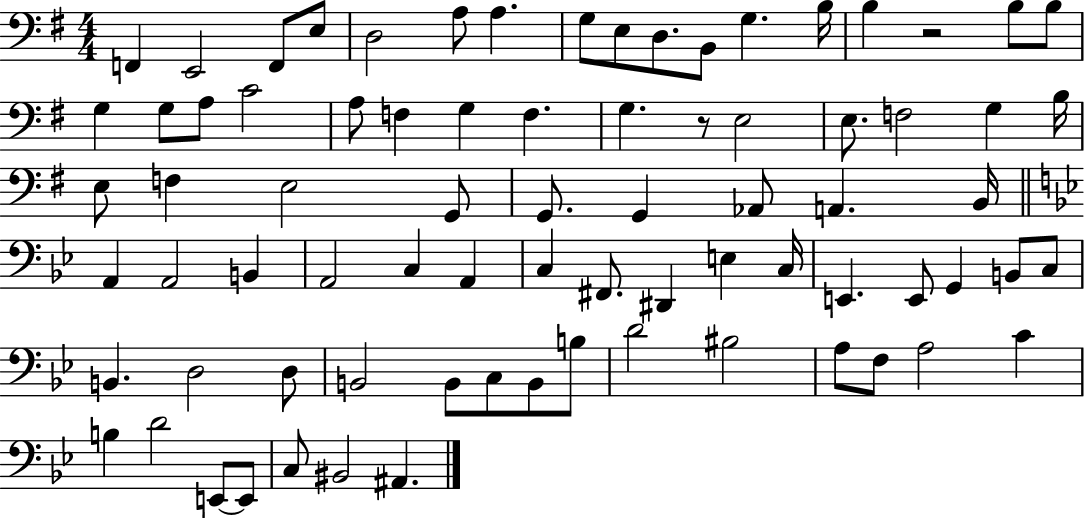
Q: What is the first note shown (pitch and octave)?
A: F2